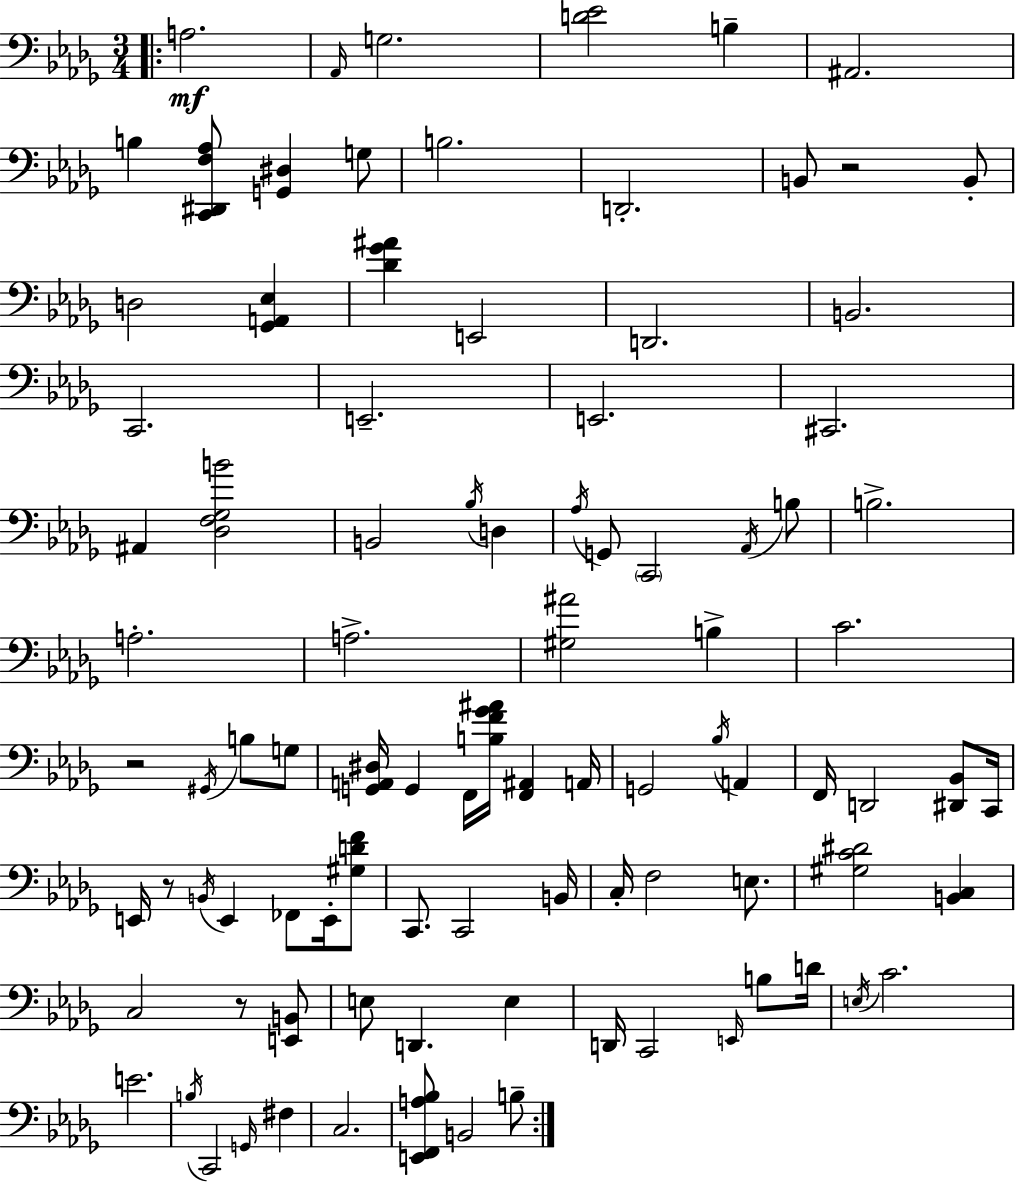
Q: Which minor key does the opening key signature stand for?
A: Bb minor